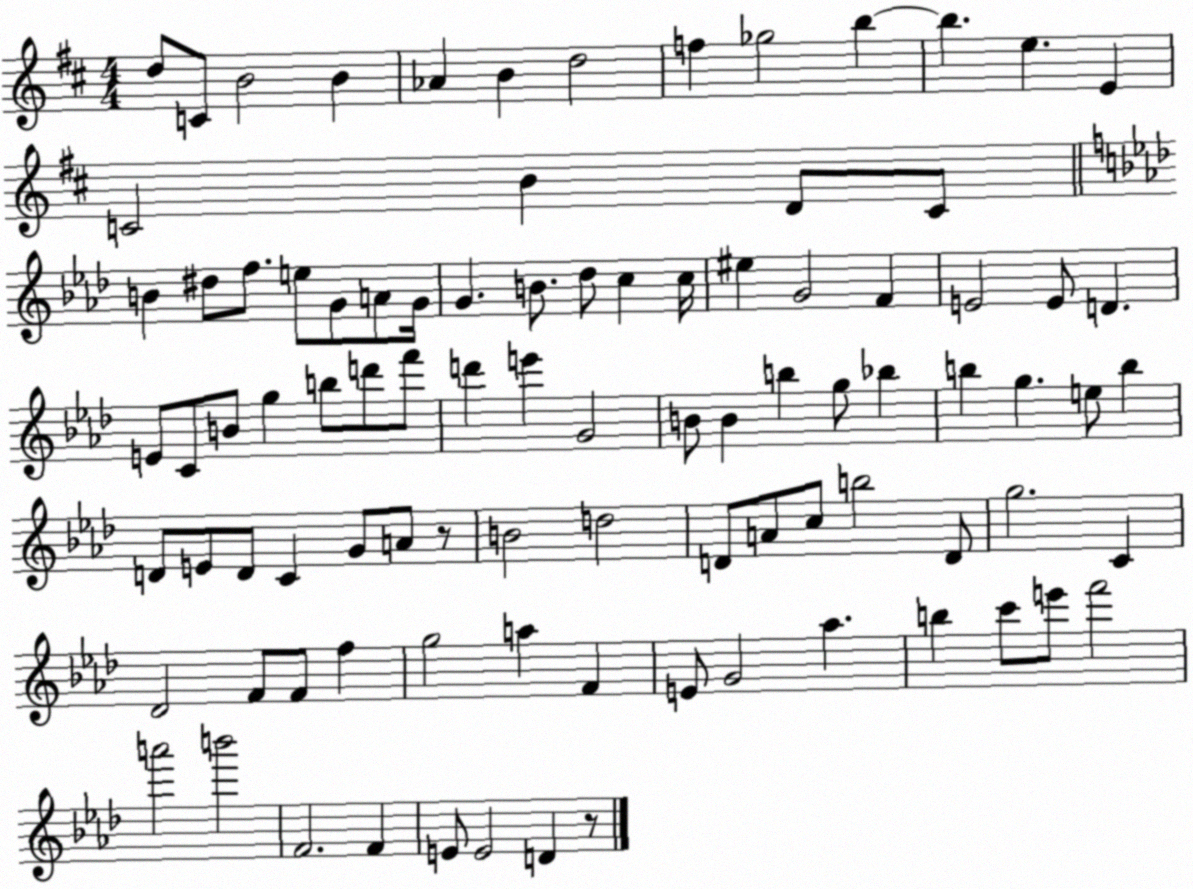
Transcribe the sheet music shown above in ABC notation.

X:1
T:
M:4/4
L:1/8
K:D
d =C B4 B2 | _A2 B2 d4 | =f2 _g4 b2- | b3 e3 E2 |
=C4 B2 D =C ||
K:Ab
=B2 ^d f3/2 =e G =A G/2 | G3 =B3/2 d c2 c/2 | ^e2 G4 F2 | =E4 =E =D3 |
=E C =B g2 =b =d' f' | =d'2 =e'2 G4 | =B =B2 =b2 g _b2 | =b2 g3 =e =b2 |
=D =E =D C2 G =A z | =B4 =d4 | =D =A c =b4 =D | g6 C2 |
D4 F F f2 | g4 =a2 F2 | =E G4 a3 | =b2 c' =e' f'4 |
=a'4 =b'4 | F6 F2 | =E =E4 =D2 z |]